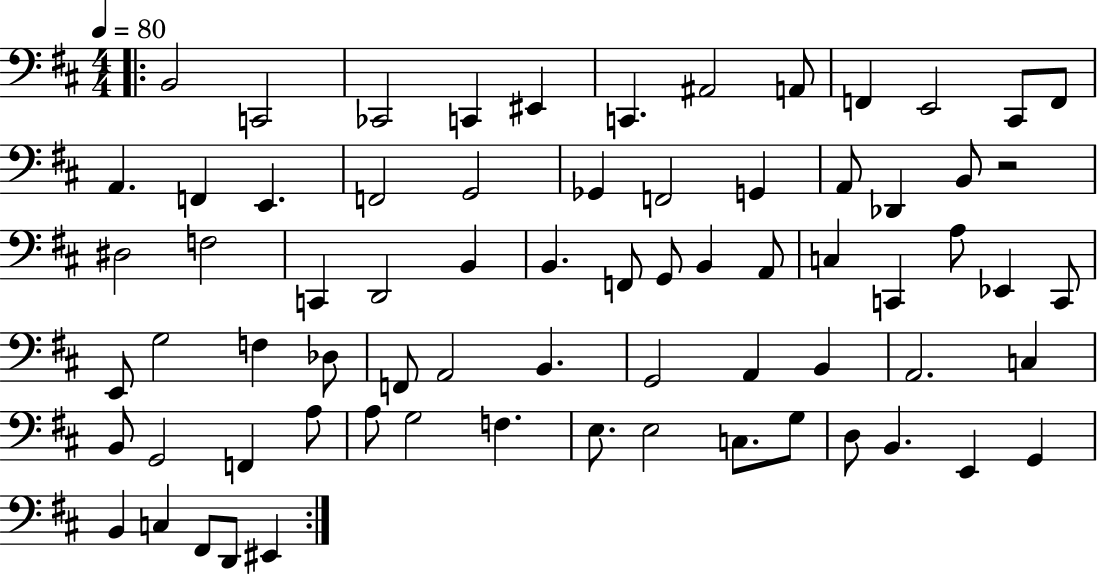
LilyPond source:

{
  \clef bass
  \numericTimeSignature
  \time 4/4
  \key d \major
  \tempo 4 = 80
  \repeat volta 2 { \bar ".|:" b,2 c,2 | ces,2 c,4 eis,4 | c,4. ais,2 a,8 | f,4 e,2 cis,8 f,8 | \break a,4. f,4 e,4. | f,2 g,2 | ges,4 f,2 g,4 | a,8 des,4 b,8 r2 | \break dis2 f2 | c,4 d,2 b,4 | b,4. f,8 g,8 b,4 a,8 | c4 c,4 a8 ees,4 c,8 | \break e,8 g2 f4 des8 | f,8 a,2 b,4. | g,2 a,4 b,4 | a,2. c4 | \break b,8 g,2 f,4 a8 | a8 g2 f4. | e8. e2 c8. g8 | d8 b,4. e,4 g,4 | \break b,4 c4 fis,8 d,8 eis,4 | }
}